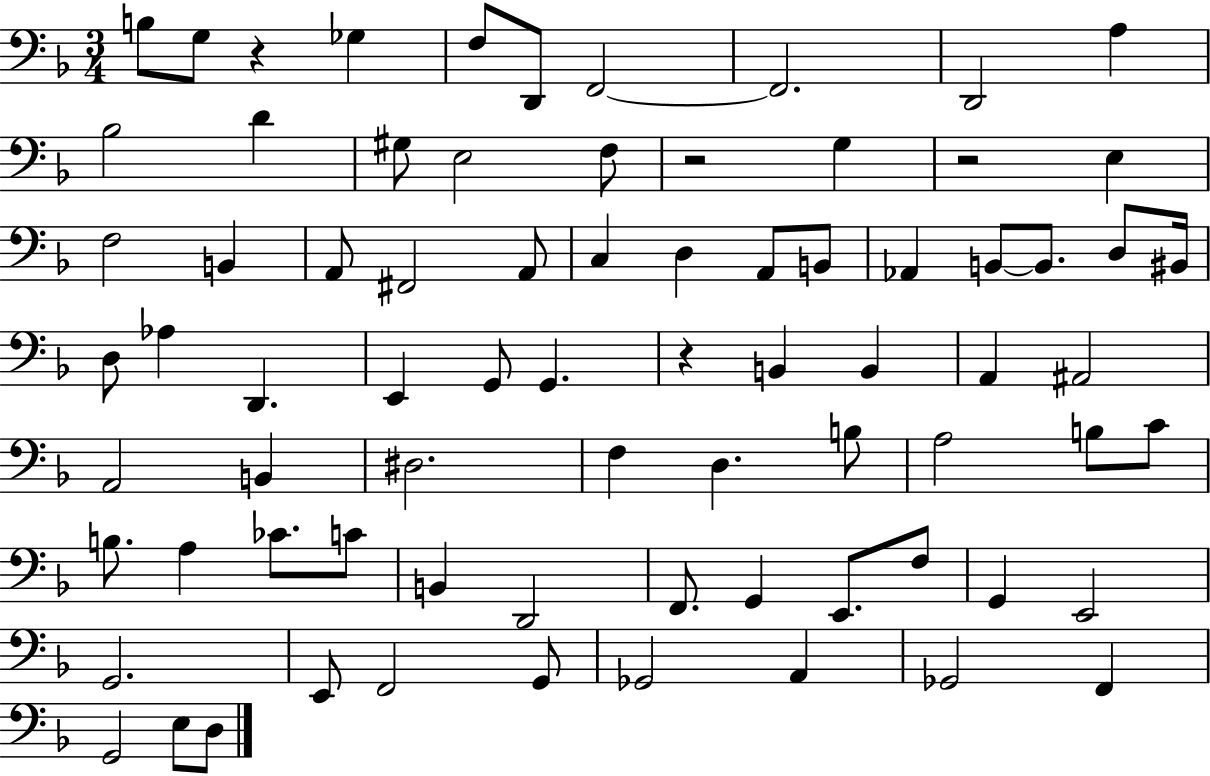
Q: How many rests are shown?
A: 4